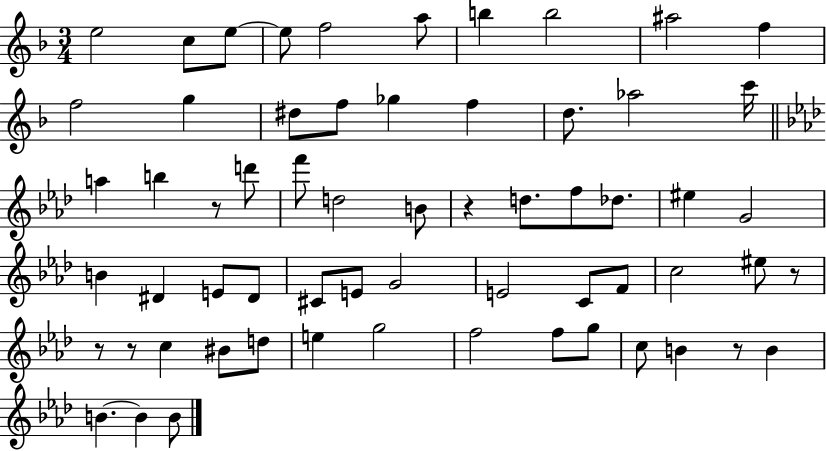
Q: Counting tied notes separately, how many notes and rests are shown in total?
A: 62